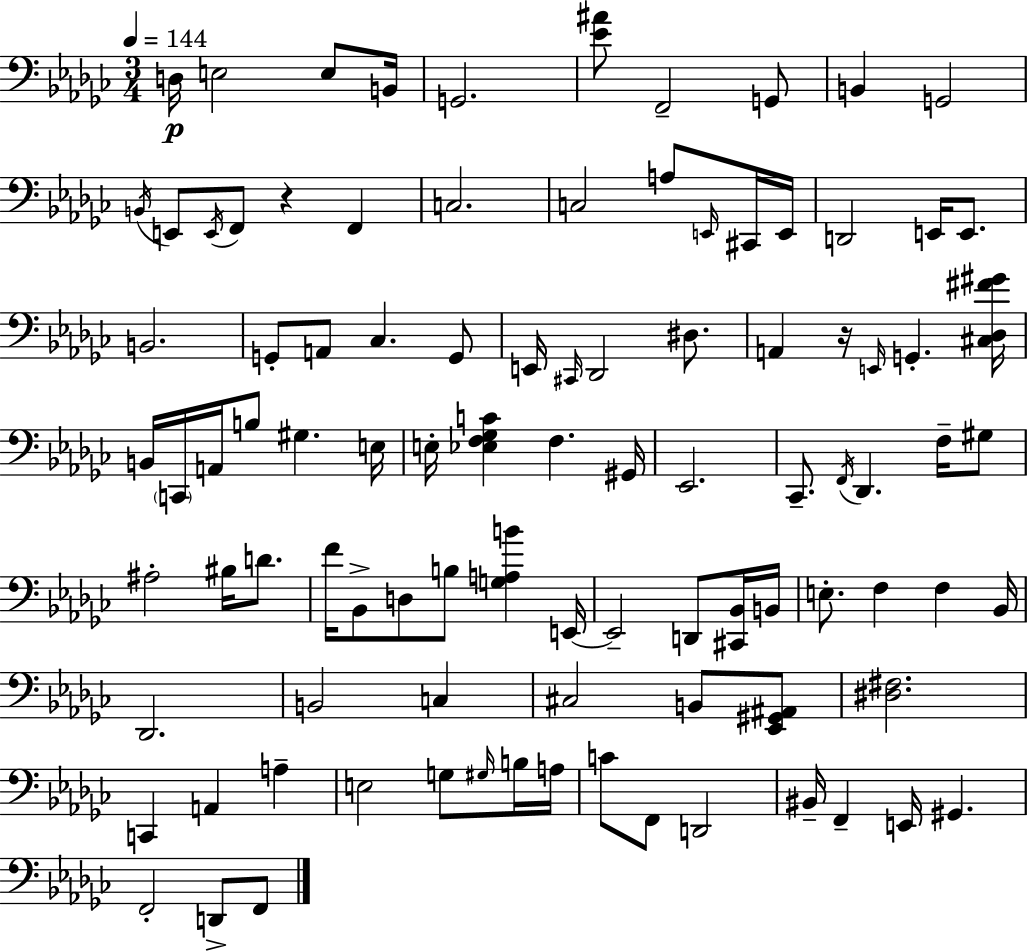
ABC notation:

X:1
T:
M:3/4
L:1/8
Q:1/4=144
K:Ebm clef=bass
!p!=D,/2 =E,4 =E, =B,,/2 | =G,,6 | [E^A] !tenuto!F,,4 =G,, | =B,,2 =G,,4 |
{/=B,,/2} =E,, {/=E,,/2} F,, z2 F,,2 | =C,6 | =C,4 =A, {=E,,/2} ^C,,/2 =E,,/2 | =D,,4 =E,,/2 =E,,3/2 |
=B,,6 | .=G,, =A,, C,3 =G,, | =E,,/2 {^C,,/2} D,,4 ^D,3/2 | =A,,2 z/2 {=E,,/2} .=G,,3 [^C,D,^F^G]/2 |
=B,,/2 =C,,/2 =A,,/2 =B, ^G,3 =E,/2 | .=E,/2 [_E,F,G,=C]2 F,3 ^G,,/2 | E,,6 | !tenuto!C,,3/2 {/F,,/2} D,,3 !tenuto!F,/2 ^G, |
.^A,4 ^B,/2 =D3/2 | F/2 !accent!B,, =D, =B, [=G,=A,=B]2 =E,,/2- | !tenuto!=E,,4 =D,, [^C,,B,,]/2 =B,,/2 | .=E,3/2 F,2 F,2 B,,/2 |
D,,6 | =B,,4 =C,2 | ^C,4 =B,, [E,,^G,,^A,,] | [^D,^F,]6 |
=C,,2 =A,,2 !tenuto!=A,2 | =E,4 =G, {^G,/2} =B,/2 =A,/2 | =C F,, =D,,4 | !tenuto!^B,,/2 !tenuto!F,,2 =E,,/2 ^G,,3 |
.F,,4 !accent!=D,, F,, |]